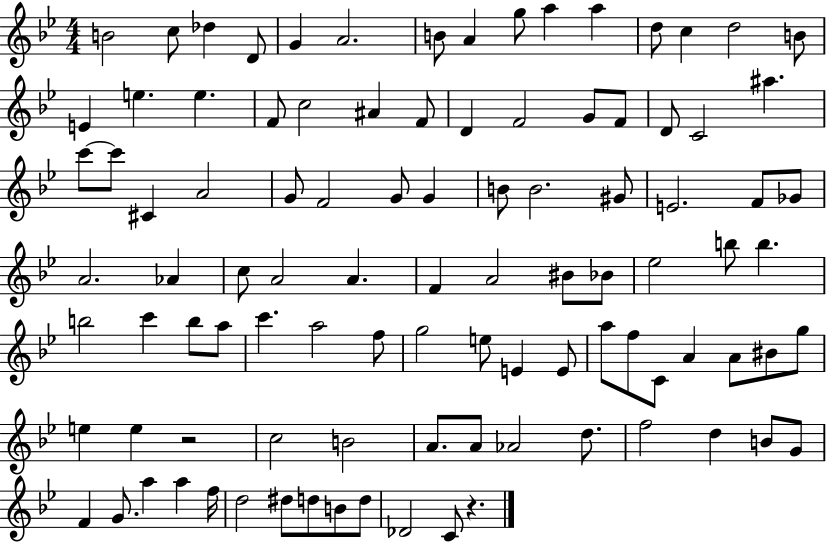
{
  \clef treble
  \numericTimeSignature
  \time 4/4
  \key bes \major
  b'2 c''8 des''4 d'8 | g'4 a'2. | b'8 a'4 g''8 a''4 a''4 | d''8 c''4 d''2 b'8 | \break e'4 e''4. e''4. | f'8 c''2 ais'4 f'8 | d'4 f'2 g'8 f'8 | d'8 c'2 ais''4. | \break c'''8~ c'''8 cis'4 a'2 | g'8 f'2 g'8 g'4 | b'8 b'2. gis'8 | e'2. f'8 ges'8 | \break a'2. aes'4 | c''8 a'2 a'4. | f'4 a'2 bis'8 bes'8 | ees''2 b''8 b''4. | \break b''2 c'''4 b''8 a''8 | c'''4. a''2 f''8 | g''2 e''8 e'4 e'8 | a''8 f''8 c'8 a'4 a'8 bis'8 g''8 | \break e''4 e''4 r2 | c''2 b'2 | a'8. a'8 aes'2 d''8. | f''2 d''4 b'8 g'8 | \break f'4 g'8. a''4 a''4 f''16 | d''2 dis''8 d''8 b'8 d''8 | des'2 c'8 r4. | \bar "|."
}